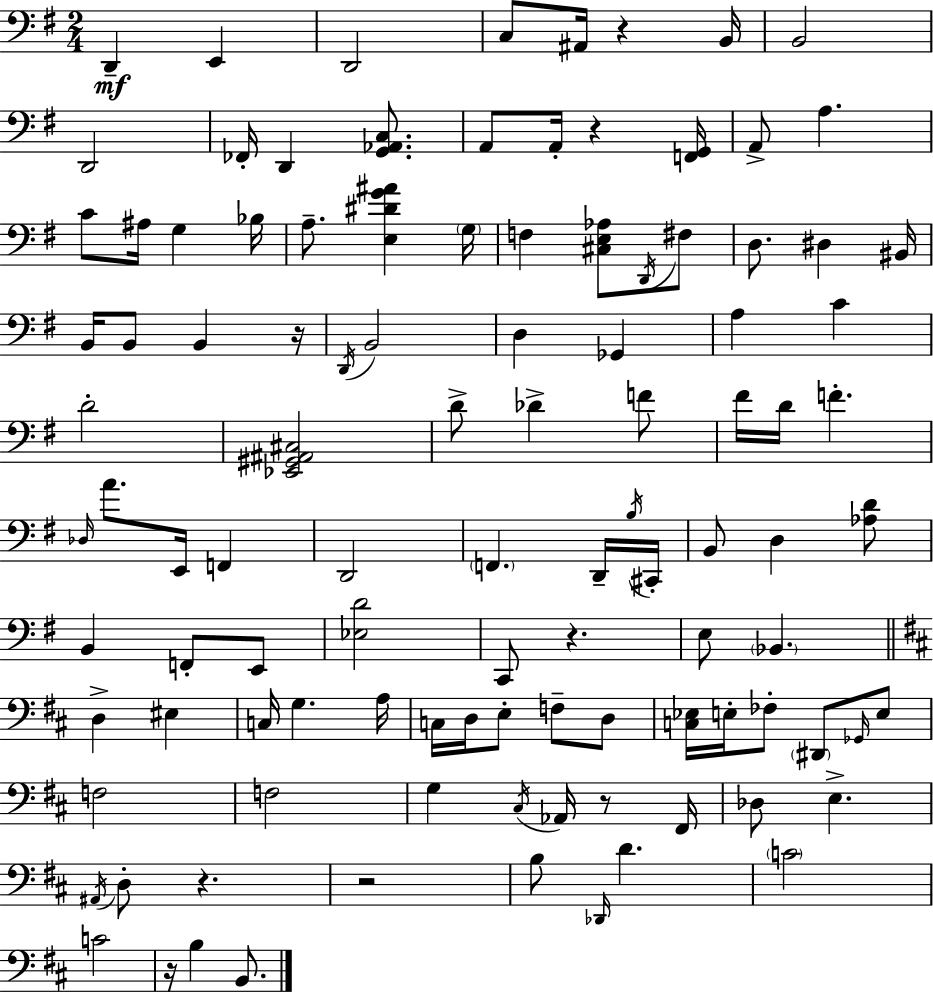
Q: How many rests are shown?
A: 8